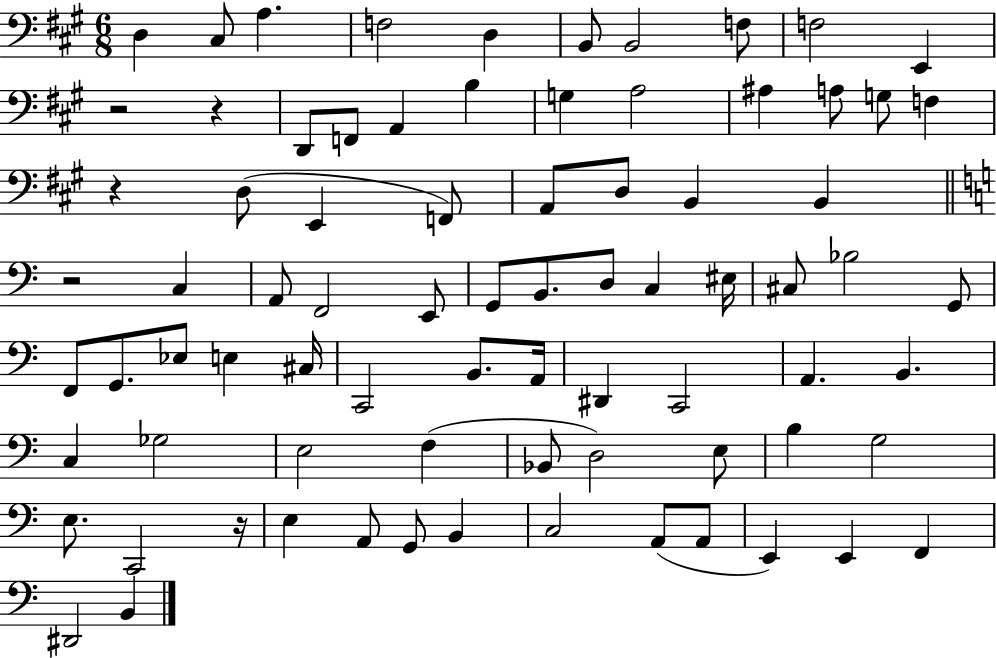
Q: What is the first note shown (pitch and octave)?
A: D3